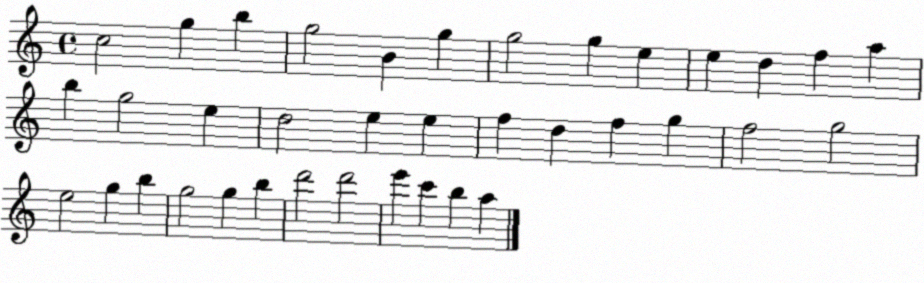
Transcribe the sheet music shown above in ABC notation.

X:1
T:
M:C
L:1/8
K:C
c4 g2 b2 | g4 B2 g2 | g4 g2 e2 | e2 d2 f2 a2 |
b2 g4 e2 | d4 e2 e2 | f2 d2 f2 g2 | f4 g4 |
e4 g2 b2 | g4 g2 b2 | d'4 d'4 | e'2 c'2 b2 a2 |]